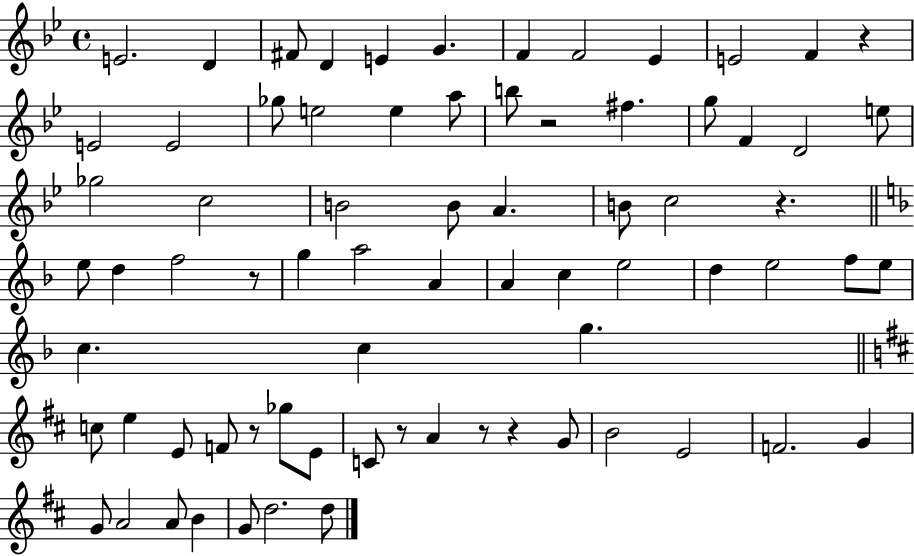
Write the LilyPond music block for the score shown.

{
  \clef treble
  \time 4/4
  \defaultTimeSignature
  \key bes \major
  e'2. d'4 | fis'8 d'4 e'4 g'4. | f'4 f'2 ees'4 | e'2 f'4 r4 | \break e'2 e'2 | ges''8 e''2 e''4 a''8 | b''8 r2 fis''4. | g''8 f'4 d'2 e''8 | \break ges''2 c''2 | b'2 b'8 a'4. | b'8 c''2 r4. | \bar "||" \break \key f \major e''8 d''4 f''2 r8 | g''4 a''2 a'4 | a'4 c''4 e''2 | d''4 e''2 f''8 e''8 | \break c''4. c''4 g''4. | \bar "||" \break \key d \major c''8 e''4 e'8 f'8 r8 ges''8 e'8 | c'8 r8 a'4 r8 r4 g'8 | b'2 e'2 | f'2. g'4 | \break g'8 a'2 a'8 b'4 | g'8 d''2. d''8 | \bar "|."
}